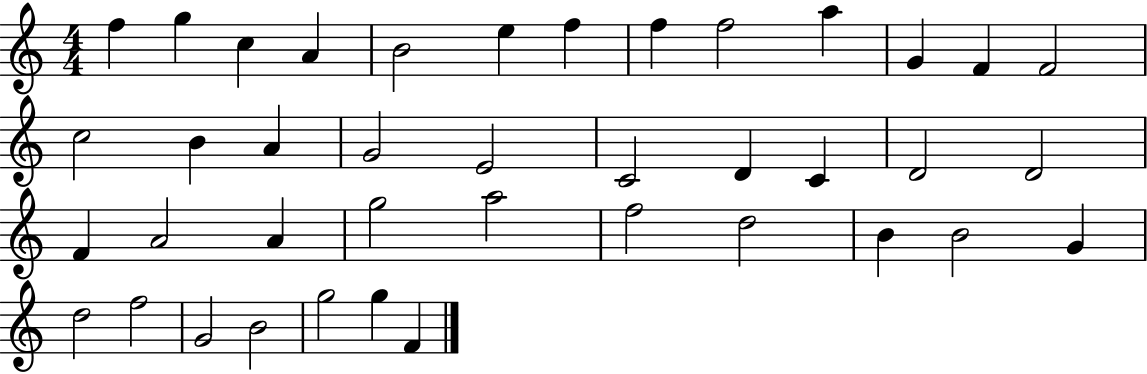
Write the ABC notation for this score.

X:1
T:
M:4/4
L:1/8
K:C
f2 g2 c2 A2 | B4 e2 f2 | f2 f4 a2 | G2 F2 F4 |
c4 B2 A2 | G4 E4 | C4 D2 C2 | D4 D4 |
F2 A4 A2 | g4 a4 | f4 d4 | B2 B4 G2 |
d4 f4 | G4 B4 | g4 g2 F2 |]